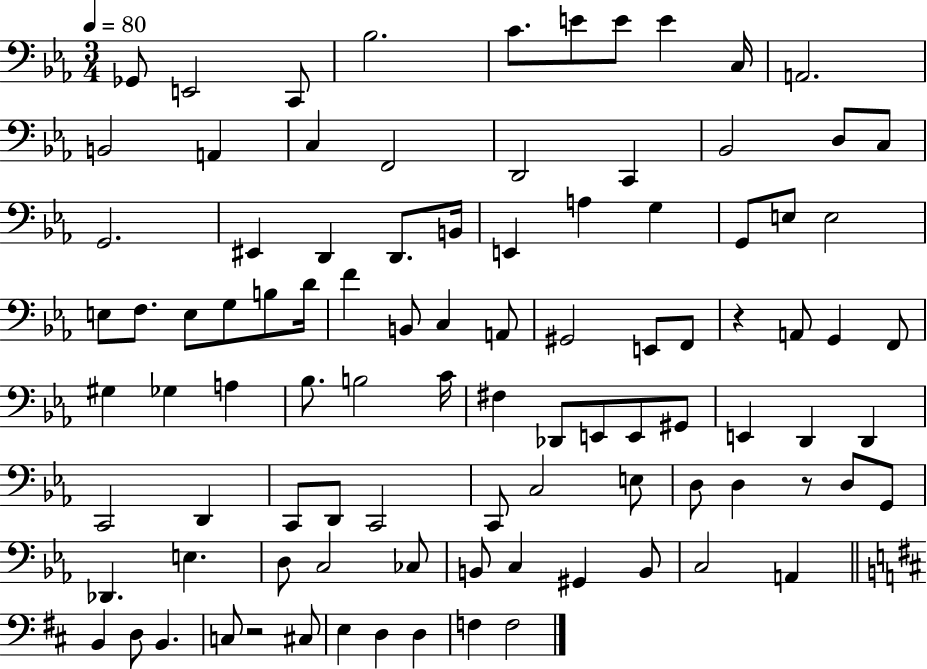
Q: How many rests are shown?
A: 3